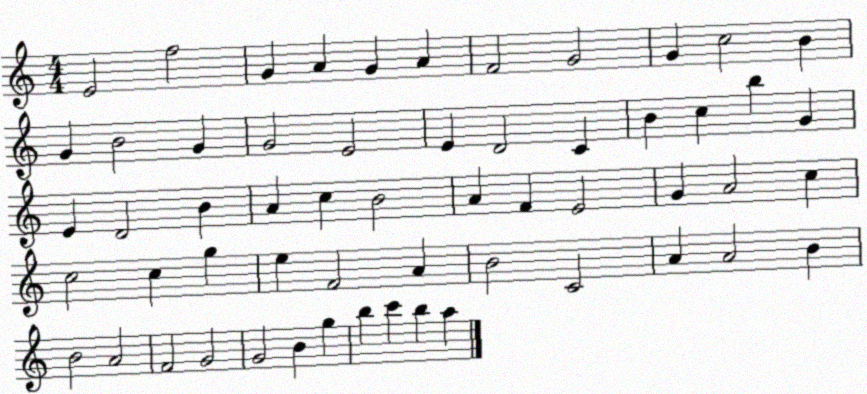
X:1
T:
M:4/4
L:1/8
K:C
E4 f4 | G2 A2 G2 A2 | F4 G4 | G2 c4 B2 |
G2 B4 G2 | G4 E4 | E2 D4 C2 | B2 c2 b2 G2 |
E2 D4 B2 | A2 c2 B4 | A2 F2 E4 | G2 A4 c2 |
c4 c2 g2 | e2 F4 A2 | B4 C4 | A2 A4 B2 |
B4 A4 | F4 G4 | G4 B2 g2 | b2 c'2 b2 a2 |]